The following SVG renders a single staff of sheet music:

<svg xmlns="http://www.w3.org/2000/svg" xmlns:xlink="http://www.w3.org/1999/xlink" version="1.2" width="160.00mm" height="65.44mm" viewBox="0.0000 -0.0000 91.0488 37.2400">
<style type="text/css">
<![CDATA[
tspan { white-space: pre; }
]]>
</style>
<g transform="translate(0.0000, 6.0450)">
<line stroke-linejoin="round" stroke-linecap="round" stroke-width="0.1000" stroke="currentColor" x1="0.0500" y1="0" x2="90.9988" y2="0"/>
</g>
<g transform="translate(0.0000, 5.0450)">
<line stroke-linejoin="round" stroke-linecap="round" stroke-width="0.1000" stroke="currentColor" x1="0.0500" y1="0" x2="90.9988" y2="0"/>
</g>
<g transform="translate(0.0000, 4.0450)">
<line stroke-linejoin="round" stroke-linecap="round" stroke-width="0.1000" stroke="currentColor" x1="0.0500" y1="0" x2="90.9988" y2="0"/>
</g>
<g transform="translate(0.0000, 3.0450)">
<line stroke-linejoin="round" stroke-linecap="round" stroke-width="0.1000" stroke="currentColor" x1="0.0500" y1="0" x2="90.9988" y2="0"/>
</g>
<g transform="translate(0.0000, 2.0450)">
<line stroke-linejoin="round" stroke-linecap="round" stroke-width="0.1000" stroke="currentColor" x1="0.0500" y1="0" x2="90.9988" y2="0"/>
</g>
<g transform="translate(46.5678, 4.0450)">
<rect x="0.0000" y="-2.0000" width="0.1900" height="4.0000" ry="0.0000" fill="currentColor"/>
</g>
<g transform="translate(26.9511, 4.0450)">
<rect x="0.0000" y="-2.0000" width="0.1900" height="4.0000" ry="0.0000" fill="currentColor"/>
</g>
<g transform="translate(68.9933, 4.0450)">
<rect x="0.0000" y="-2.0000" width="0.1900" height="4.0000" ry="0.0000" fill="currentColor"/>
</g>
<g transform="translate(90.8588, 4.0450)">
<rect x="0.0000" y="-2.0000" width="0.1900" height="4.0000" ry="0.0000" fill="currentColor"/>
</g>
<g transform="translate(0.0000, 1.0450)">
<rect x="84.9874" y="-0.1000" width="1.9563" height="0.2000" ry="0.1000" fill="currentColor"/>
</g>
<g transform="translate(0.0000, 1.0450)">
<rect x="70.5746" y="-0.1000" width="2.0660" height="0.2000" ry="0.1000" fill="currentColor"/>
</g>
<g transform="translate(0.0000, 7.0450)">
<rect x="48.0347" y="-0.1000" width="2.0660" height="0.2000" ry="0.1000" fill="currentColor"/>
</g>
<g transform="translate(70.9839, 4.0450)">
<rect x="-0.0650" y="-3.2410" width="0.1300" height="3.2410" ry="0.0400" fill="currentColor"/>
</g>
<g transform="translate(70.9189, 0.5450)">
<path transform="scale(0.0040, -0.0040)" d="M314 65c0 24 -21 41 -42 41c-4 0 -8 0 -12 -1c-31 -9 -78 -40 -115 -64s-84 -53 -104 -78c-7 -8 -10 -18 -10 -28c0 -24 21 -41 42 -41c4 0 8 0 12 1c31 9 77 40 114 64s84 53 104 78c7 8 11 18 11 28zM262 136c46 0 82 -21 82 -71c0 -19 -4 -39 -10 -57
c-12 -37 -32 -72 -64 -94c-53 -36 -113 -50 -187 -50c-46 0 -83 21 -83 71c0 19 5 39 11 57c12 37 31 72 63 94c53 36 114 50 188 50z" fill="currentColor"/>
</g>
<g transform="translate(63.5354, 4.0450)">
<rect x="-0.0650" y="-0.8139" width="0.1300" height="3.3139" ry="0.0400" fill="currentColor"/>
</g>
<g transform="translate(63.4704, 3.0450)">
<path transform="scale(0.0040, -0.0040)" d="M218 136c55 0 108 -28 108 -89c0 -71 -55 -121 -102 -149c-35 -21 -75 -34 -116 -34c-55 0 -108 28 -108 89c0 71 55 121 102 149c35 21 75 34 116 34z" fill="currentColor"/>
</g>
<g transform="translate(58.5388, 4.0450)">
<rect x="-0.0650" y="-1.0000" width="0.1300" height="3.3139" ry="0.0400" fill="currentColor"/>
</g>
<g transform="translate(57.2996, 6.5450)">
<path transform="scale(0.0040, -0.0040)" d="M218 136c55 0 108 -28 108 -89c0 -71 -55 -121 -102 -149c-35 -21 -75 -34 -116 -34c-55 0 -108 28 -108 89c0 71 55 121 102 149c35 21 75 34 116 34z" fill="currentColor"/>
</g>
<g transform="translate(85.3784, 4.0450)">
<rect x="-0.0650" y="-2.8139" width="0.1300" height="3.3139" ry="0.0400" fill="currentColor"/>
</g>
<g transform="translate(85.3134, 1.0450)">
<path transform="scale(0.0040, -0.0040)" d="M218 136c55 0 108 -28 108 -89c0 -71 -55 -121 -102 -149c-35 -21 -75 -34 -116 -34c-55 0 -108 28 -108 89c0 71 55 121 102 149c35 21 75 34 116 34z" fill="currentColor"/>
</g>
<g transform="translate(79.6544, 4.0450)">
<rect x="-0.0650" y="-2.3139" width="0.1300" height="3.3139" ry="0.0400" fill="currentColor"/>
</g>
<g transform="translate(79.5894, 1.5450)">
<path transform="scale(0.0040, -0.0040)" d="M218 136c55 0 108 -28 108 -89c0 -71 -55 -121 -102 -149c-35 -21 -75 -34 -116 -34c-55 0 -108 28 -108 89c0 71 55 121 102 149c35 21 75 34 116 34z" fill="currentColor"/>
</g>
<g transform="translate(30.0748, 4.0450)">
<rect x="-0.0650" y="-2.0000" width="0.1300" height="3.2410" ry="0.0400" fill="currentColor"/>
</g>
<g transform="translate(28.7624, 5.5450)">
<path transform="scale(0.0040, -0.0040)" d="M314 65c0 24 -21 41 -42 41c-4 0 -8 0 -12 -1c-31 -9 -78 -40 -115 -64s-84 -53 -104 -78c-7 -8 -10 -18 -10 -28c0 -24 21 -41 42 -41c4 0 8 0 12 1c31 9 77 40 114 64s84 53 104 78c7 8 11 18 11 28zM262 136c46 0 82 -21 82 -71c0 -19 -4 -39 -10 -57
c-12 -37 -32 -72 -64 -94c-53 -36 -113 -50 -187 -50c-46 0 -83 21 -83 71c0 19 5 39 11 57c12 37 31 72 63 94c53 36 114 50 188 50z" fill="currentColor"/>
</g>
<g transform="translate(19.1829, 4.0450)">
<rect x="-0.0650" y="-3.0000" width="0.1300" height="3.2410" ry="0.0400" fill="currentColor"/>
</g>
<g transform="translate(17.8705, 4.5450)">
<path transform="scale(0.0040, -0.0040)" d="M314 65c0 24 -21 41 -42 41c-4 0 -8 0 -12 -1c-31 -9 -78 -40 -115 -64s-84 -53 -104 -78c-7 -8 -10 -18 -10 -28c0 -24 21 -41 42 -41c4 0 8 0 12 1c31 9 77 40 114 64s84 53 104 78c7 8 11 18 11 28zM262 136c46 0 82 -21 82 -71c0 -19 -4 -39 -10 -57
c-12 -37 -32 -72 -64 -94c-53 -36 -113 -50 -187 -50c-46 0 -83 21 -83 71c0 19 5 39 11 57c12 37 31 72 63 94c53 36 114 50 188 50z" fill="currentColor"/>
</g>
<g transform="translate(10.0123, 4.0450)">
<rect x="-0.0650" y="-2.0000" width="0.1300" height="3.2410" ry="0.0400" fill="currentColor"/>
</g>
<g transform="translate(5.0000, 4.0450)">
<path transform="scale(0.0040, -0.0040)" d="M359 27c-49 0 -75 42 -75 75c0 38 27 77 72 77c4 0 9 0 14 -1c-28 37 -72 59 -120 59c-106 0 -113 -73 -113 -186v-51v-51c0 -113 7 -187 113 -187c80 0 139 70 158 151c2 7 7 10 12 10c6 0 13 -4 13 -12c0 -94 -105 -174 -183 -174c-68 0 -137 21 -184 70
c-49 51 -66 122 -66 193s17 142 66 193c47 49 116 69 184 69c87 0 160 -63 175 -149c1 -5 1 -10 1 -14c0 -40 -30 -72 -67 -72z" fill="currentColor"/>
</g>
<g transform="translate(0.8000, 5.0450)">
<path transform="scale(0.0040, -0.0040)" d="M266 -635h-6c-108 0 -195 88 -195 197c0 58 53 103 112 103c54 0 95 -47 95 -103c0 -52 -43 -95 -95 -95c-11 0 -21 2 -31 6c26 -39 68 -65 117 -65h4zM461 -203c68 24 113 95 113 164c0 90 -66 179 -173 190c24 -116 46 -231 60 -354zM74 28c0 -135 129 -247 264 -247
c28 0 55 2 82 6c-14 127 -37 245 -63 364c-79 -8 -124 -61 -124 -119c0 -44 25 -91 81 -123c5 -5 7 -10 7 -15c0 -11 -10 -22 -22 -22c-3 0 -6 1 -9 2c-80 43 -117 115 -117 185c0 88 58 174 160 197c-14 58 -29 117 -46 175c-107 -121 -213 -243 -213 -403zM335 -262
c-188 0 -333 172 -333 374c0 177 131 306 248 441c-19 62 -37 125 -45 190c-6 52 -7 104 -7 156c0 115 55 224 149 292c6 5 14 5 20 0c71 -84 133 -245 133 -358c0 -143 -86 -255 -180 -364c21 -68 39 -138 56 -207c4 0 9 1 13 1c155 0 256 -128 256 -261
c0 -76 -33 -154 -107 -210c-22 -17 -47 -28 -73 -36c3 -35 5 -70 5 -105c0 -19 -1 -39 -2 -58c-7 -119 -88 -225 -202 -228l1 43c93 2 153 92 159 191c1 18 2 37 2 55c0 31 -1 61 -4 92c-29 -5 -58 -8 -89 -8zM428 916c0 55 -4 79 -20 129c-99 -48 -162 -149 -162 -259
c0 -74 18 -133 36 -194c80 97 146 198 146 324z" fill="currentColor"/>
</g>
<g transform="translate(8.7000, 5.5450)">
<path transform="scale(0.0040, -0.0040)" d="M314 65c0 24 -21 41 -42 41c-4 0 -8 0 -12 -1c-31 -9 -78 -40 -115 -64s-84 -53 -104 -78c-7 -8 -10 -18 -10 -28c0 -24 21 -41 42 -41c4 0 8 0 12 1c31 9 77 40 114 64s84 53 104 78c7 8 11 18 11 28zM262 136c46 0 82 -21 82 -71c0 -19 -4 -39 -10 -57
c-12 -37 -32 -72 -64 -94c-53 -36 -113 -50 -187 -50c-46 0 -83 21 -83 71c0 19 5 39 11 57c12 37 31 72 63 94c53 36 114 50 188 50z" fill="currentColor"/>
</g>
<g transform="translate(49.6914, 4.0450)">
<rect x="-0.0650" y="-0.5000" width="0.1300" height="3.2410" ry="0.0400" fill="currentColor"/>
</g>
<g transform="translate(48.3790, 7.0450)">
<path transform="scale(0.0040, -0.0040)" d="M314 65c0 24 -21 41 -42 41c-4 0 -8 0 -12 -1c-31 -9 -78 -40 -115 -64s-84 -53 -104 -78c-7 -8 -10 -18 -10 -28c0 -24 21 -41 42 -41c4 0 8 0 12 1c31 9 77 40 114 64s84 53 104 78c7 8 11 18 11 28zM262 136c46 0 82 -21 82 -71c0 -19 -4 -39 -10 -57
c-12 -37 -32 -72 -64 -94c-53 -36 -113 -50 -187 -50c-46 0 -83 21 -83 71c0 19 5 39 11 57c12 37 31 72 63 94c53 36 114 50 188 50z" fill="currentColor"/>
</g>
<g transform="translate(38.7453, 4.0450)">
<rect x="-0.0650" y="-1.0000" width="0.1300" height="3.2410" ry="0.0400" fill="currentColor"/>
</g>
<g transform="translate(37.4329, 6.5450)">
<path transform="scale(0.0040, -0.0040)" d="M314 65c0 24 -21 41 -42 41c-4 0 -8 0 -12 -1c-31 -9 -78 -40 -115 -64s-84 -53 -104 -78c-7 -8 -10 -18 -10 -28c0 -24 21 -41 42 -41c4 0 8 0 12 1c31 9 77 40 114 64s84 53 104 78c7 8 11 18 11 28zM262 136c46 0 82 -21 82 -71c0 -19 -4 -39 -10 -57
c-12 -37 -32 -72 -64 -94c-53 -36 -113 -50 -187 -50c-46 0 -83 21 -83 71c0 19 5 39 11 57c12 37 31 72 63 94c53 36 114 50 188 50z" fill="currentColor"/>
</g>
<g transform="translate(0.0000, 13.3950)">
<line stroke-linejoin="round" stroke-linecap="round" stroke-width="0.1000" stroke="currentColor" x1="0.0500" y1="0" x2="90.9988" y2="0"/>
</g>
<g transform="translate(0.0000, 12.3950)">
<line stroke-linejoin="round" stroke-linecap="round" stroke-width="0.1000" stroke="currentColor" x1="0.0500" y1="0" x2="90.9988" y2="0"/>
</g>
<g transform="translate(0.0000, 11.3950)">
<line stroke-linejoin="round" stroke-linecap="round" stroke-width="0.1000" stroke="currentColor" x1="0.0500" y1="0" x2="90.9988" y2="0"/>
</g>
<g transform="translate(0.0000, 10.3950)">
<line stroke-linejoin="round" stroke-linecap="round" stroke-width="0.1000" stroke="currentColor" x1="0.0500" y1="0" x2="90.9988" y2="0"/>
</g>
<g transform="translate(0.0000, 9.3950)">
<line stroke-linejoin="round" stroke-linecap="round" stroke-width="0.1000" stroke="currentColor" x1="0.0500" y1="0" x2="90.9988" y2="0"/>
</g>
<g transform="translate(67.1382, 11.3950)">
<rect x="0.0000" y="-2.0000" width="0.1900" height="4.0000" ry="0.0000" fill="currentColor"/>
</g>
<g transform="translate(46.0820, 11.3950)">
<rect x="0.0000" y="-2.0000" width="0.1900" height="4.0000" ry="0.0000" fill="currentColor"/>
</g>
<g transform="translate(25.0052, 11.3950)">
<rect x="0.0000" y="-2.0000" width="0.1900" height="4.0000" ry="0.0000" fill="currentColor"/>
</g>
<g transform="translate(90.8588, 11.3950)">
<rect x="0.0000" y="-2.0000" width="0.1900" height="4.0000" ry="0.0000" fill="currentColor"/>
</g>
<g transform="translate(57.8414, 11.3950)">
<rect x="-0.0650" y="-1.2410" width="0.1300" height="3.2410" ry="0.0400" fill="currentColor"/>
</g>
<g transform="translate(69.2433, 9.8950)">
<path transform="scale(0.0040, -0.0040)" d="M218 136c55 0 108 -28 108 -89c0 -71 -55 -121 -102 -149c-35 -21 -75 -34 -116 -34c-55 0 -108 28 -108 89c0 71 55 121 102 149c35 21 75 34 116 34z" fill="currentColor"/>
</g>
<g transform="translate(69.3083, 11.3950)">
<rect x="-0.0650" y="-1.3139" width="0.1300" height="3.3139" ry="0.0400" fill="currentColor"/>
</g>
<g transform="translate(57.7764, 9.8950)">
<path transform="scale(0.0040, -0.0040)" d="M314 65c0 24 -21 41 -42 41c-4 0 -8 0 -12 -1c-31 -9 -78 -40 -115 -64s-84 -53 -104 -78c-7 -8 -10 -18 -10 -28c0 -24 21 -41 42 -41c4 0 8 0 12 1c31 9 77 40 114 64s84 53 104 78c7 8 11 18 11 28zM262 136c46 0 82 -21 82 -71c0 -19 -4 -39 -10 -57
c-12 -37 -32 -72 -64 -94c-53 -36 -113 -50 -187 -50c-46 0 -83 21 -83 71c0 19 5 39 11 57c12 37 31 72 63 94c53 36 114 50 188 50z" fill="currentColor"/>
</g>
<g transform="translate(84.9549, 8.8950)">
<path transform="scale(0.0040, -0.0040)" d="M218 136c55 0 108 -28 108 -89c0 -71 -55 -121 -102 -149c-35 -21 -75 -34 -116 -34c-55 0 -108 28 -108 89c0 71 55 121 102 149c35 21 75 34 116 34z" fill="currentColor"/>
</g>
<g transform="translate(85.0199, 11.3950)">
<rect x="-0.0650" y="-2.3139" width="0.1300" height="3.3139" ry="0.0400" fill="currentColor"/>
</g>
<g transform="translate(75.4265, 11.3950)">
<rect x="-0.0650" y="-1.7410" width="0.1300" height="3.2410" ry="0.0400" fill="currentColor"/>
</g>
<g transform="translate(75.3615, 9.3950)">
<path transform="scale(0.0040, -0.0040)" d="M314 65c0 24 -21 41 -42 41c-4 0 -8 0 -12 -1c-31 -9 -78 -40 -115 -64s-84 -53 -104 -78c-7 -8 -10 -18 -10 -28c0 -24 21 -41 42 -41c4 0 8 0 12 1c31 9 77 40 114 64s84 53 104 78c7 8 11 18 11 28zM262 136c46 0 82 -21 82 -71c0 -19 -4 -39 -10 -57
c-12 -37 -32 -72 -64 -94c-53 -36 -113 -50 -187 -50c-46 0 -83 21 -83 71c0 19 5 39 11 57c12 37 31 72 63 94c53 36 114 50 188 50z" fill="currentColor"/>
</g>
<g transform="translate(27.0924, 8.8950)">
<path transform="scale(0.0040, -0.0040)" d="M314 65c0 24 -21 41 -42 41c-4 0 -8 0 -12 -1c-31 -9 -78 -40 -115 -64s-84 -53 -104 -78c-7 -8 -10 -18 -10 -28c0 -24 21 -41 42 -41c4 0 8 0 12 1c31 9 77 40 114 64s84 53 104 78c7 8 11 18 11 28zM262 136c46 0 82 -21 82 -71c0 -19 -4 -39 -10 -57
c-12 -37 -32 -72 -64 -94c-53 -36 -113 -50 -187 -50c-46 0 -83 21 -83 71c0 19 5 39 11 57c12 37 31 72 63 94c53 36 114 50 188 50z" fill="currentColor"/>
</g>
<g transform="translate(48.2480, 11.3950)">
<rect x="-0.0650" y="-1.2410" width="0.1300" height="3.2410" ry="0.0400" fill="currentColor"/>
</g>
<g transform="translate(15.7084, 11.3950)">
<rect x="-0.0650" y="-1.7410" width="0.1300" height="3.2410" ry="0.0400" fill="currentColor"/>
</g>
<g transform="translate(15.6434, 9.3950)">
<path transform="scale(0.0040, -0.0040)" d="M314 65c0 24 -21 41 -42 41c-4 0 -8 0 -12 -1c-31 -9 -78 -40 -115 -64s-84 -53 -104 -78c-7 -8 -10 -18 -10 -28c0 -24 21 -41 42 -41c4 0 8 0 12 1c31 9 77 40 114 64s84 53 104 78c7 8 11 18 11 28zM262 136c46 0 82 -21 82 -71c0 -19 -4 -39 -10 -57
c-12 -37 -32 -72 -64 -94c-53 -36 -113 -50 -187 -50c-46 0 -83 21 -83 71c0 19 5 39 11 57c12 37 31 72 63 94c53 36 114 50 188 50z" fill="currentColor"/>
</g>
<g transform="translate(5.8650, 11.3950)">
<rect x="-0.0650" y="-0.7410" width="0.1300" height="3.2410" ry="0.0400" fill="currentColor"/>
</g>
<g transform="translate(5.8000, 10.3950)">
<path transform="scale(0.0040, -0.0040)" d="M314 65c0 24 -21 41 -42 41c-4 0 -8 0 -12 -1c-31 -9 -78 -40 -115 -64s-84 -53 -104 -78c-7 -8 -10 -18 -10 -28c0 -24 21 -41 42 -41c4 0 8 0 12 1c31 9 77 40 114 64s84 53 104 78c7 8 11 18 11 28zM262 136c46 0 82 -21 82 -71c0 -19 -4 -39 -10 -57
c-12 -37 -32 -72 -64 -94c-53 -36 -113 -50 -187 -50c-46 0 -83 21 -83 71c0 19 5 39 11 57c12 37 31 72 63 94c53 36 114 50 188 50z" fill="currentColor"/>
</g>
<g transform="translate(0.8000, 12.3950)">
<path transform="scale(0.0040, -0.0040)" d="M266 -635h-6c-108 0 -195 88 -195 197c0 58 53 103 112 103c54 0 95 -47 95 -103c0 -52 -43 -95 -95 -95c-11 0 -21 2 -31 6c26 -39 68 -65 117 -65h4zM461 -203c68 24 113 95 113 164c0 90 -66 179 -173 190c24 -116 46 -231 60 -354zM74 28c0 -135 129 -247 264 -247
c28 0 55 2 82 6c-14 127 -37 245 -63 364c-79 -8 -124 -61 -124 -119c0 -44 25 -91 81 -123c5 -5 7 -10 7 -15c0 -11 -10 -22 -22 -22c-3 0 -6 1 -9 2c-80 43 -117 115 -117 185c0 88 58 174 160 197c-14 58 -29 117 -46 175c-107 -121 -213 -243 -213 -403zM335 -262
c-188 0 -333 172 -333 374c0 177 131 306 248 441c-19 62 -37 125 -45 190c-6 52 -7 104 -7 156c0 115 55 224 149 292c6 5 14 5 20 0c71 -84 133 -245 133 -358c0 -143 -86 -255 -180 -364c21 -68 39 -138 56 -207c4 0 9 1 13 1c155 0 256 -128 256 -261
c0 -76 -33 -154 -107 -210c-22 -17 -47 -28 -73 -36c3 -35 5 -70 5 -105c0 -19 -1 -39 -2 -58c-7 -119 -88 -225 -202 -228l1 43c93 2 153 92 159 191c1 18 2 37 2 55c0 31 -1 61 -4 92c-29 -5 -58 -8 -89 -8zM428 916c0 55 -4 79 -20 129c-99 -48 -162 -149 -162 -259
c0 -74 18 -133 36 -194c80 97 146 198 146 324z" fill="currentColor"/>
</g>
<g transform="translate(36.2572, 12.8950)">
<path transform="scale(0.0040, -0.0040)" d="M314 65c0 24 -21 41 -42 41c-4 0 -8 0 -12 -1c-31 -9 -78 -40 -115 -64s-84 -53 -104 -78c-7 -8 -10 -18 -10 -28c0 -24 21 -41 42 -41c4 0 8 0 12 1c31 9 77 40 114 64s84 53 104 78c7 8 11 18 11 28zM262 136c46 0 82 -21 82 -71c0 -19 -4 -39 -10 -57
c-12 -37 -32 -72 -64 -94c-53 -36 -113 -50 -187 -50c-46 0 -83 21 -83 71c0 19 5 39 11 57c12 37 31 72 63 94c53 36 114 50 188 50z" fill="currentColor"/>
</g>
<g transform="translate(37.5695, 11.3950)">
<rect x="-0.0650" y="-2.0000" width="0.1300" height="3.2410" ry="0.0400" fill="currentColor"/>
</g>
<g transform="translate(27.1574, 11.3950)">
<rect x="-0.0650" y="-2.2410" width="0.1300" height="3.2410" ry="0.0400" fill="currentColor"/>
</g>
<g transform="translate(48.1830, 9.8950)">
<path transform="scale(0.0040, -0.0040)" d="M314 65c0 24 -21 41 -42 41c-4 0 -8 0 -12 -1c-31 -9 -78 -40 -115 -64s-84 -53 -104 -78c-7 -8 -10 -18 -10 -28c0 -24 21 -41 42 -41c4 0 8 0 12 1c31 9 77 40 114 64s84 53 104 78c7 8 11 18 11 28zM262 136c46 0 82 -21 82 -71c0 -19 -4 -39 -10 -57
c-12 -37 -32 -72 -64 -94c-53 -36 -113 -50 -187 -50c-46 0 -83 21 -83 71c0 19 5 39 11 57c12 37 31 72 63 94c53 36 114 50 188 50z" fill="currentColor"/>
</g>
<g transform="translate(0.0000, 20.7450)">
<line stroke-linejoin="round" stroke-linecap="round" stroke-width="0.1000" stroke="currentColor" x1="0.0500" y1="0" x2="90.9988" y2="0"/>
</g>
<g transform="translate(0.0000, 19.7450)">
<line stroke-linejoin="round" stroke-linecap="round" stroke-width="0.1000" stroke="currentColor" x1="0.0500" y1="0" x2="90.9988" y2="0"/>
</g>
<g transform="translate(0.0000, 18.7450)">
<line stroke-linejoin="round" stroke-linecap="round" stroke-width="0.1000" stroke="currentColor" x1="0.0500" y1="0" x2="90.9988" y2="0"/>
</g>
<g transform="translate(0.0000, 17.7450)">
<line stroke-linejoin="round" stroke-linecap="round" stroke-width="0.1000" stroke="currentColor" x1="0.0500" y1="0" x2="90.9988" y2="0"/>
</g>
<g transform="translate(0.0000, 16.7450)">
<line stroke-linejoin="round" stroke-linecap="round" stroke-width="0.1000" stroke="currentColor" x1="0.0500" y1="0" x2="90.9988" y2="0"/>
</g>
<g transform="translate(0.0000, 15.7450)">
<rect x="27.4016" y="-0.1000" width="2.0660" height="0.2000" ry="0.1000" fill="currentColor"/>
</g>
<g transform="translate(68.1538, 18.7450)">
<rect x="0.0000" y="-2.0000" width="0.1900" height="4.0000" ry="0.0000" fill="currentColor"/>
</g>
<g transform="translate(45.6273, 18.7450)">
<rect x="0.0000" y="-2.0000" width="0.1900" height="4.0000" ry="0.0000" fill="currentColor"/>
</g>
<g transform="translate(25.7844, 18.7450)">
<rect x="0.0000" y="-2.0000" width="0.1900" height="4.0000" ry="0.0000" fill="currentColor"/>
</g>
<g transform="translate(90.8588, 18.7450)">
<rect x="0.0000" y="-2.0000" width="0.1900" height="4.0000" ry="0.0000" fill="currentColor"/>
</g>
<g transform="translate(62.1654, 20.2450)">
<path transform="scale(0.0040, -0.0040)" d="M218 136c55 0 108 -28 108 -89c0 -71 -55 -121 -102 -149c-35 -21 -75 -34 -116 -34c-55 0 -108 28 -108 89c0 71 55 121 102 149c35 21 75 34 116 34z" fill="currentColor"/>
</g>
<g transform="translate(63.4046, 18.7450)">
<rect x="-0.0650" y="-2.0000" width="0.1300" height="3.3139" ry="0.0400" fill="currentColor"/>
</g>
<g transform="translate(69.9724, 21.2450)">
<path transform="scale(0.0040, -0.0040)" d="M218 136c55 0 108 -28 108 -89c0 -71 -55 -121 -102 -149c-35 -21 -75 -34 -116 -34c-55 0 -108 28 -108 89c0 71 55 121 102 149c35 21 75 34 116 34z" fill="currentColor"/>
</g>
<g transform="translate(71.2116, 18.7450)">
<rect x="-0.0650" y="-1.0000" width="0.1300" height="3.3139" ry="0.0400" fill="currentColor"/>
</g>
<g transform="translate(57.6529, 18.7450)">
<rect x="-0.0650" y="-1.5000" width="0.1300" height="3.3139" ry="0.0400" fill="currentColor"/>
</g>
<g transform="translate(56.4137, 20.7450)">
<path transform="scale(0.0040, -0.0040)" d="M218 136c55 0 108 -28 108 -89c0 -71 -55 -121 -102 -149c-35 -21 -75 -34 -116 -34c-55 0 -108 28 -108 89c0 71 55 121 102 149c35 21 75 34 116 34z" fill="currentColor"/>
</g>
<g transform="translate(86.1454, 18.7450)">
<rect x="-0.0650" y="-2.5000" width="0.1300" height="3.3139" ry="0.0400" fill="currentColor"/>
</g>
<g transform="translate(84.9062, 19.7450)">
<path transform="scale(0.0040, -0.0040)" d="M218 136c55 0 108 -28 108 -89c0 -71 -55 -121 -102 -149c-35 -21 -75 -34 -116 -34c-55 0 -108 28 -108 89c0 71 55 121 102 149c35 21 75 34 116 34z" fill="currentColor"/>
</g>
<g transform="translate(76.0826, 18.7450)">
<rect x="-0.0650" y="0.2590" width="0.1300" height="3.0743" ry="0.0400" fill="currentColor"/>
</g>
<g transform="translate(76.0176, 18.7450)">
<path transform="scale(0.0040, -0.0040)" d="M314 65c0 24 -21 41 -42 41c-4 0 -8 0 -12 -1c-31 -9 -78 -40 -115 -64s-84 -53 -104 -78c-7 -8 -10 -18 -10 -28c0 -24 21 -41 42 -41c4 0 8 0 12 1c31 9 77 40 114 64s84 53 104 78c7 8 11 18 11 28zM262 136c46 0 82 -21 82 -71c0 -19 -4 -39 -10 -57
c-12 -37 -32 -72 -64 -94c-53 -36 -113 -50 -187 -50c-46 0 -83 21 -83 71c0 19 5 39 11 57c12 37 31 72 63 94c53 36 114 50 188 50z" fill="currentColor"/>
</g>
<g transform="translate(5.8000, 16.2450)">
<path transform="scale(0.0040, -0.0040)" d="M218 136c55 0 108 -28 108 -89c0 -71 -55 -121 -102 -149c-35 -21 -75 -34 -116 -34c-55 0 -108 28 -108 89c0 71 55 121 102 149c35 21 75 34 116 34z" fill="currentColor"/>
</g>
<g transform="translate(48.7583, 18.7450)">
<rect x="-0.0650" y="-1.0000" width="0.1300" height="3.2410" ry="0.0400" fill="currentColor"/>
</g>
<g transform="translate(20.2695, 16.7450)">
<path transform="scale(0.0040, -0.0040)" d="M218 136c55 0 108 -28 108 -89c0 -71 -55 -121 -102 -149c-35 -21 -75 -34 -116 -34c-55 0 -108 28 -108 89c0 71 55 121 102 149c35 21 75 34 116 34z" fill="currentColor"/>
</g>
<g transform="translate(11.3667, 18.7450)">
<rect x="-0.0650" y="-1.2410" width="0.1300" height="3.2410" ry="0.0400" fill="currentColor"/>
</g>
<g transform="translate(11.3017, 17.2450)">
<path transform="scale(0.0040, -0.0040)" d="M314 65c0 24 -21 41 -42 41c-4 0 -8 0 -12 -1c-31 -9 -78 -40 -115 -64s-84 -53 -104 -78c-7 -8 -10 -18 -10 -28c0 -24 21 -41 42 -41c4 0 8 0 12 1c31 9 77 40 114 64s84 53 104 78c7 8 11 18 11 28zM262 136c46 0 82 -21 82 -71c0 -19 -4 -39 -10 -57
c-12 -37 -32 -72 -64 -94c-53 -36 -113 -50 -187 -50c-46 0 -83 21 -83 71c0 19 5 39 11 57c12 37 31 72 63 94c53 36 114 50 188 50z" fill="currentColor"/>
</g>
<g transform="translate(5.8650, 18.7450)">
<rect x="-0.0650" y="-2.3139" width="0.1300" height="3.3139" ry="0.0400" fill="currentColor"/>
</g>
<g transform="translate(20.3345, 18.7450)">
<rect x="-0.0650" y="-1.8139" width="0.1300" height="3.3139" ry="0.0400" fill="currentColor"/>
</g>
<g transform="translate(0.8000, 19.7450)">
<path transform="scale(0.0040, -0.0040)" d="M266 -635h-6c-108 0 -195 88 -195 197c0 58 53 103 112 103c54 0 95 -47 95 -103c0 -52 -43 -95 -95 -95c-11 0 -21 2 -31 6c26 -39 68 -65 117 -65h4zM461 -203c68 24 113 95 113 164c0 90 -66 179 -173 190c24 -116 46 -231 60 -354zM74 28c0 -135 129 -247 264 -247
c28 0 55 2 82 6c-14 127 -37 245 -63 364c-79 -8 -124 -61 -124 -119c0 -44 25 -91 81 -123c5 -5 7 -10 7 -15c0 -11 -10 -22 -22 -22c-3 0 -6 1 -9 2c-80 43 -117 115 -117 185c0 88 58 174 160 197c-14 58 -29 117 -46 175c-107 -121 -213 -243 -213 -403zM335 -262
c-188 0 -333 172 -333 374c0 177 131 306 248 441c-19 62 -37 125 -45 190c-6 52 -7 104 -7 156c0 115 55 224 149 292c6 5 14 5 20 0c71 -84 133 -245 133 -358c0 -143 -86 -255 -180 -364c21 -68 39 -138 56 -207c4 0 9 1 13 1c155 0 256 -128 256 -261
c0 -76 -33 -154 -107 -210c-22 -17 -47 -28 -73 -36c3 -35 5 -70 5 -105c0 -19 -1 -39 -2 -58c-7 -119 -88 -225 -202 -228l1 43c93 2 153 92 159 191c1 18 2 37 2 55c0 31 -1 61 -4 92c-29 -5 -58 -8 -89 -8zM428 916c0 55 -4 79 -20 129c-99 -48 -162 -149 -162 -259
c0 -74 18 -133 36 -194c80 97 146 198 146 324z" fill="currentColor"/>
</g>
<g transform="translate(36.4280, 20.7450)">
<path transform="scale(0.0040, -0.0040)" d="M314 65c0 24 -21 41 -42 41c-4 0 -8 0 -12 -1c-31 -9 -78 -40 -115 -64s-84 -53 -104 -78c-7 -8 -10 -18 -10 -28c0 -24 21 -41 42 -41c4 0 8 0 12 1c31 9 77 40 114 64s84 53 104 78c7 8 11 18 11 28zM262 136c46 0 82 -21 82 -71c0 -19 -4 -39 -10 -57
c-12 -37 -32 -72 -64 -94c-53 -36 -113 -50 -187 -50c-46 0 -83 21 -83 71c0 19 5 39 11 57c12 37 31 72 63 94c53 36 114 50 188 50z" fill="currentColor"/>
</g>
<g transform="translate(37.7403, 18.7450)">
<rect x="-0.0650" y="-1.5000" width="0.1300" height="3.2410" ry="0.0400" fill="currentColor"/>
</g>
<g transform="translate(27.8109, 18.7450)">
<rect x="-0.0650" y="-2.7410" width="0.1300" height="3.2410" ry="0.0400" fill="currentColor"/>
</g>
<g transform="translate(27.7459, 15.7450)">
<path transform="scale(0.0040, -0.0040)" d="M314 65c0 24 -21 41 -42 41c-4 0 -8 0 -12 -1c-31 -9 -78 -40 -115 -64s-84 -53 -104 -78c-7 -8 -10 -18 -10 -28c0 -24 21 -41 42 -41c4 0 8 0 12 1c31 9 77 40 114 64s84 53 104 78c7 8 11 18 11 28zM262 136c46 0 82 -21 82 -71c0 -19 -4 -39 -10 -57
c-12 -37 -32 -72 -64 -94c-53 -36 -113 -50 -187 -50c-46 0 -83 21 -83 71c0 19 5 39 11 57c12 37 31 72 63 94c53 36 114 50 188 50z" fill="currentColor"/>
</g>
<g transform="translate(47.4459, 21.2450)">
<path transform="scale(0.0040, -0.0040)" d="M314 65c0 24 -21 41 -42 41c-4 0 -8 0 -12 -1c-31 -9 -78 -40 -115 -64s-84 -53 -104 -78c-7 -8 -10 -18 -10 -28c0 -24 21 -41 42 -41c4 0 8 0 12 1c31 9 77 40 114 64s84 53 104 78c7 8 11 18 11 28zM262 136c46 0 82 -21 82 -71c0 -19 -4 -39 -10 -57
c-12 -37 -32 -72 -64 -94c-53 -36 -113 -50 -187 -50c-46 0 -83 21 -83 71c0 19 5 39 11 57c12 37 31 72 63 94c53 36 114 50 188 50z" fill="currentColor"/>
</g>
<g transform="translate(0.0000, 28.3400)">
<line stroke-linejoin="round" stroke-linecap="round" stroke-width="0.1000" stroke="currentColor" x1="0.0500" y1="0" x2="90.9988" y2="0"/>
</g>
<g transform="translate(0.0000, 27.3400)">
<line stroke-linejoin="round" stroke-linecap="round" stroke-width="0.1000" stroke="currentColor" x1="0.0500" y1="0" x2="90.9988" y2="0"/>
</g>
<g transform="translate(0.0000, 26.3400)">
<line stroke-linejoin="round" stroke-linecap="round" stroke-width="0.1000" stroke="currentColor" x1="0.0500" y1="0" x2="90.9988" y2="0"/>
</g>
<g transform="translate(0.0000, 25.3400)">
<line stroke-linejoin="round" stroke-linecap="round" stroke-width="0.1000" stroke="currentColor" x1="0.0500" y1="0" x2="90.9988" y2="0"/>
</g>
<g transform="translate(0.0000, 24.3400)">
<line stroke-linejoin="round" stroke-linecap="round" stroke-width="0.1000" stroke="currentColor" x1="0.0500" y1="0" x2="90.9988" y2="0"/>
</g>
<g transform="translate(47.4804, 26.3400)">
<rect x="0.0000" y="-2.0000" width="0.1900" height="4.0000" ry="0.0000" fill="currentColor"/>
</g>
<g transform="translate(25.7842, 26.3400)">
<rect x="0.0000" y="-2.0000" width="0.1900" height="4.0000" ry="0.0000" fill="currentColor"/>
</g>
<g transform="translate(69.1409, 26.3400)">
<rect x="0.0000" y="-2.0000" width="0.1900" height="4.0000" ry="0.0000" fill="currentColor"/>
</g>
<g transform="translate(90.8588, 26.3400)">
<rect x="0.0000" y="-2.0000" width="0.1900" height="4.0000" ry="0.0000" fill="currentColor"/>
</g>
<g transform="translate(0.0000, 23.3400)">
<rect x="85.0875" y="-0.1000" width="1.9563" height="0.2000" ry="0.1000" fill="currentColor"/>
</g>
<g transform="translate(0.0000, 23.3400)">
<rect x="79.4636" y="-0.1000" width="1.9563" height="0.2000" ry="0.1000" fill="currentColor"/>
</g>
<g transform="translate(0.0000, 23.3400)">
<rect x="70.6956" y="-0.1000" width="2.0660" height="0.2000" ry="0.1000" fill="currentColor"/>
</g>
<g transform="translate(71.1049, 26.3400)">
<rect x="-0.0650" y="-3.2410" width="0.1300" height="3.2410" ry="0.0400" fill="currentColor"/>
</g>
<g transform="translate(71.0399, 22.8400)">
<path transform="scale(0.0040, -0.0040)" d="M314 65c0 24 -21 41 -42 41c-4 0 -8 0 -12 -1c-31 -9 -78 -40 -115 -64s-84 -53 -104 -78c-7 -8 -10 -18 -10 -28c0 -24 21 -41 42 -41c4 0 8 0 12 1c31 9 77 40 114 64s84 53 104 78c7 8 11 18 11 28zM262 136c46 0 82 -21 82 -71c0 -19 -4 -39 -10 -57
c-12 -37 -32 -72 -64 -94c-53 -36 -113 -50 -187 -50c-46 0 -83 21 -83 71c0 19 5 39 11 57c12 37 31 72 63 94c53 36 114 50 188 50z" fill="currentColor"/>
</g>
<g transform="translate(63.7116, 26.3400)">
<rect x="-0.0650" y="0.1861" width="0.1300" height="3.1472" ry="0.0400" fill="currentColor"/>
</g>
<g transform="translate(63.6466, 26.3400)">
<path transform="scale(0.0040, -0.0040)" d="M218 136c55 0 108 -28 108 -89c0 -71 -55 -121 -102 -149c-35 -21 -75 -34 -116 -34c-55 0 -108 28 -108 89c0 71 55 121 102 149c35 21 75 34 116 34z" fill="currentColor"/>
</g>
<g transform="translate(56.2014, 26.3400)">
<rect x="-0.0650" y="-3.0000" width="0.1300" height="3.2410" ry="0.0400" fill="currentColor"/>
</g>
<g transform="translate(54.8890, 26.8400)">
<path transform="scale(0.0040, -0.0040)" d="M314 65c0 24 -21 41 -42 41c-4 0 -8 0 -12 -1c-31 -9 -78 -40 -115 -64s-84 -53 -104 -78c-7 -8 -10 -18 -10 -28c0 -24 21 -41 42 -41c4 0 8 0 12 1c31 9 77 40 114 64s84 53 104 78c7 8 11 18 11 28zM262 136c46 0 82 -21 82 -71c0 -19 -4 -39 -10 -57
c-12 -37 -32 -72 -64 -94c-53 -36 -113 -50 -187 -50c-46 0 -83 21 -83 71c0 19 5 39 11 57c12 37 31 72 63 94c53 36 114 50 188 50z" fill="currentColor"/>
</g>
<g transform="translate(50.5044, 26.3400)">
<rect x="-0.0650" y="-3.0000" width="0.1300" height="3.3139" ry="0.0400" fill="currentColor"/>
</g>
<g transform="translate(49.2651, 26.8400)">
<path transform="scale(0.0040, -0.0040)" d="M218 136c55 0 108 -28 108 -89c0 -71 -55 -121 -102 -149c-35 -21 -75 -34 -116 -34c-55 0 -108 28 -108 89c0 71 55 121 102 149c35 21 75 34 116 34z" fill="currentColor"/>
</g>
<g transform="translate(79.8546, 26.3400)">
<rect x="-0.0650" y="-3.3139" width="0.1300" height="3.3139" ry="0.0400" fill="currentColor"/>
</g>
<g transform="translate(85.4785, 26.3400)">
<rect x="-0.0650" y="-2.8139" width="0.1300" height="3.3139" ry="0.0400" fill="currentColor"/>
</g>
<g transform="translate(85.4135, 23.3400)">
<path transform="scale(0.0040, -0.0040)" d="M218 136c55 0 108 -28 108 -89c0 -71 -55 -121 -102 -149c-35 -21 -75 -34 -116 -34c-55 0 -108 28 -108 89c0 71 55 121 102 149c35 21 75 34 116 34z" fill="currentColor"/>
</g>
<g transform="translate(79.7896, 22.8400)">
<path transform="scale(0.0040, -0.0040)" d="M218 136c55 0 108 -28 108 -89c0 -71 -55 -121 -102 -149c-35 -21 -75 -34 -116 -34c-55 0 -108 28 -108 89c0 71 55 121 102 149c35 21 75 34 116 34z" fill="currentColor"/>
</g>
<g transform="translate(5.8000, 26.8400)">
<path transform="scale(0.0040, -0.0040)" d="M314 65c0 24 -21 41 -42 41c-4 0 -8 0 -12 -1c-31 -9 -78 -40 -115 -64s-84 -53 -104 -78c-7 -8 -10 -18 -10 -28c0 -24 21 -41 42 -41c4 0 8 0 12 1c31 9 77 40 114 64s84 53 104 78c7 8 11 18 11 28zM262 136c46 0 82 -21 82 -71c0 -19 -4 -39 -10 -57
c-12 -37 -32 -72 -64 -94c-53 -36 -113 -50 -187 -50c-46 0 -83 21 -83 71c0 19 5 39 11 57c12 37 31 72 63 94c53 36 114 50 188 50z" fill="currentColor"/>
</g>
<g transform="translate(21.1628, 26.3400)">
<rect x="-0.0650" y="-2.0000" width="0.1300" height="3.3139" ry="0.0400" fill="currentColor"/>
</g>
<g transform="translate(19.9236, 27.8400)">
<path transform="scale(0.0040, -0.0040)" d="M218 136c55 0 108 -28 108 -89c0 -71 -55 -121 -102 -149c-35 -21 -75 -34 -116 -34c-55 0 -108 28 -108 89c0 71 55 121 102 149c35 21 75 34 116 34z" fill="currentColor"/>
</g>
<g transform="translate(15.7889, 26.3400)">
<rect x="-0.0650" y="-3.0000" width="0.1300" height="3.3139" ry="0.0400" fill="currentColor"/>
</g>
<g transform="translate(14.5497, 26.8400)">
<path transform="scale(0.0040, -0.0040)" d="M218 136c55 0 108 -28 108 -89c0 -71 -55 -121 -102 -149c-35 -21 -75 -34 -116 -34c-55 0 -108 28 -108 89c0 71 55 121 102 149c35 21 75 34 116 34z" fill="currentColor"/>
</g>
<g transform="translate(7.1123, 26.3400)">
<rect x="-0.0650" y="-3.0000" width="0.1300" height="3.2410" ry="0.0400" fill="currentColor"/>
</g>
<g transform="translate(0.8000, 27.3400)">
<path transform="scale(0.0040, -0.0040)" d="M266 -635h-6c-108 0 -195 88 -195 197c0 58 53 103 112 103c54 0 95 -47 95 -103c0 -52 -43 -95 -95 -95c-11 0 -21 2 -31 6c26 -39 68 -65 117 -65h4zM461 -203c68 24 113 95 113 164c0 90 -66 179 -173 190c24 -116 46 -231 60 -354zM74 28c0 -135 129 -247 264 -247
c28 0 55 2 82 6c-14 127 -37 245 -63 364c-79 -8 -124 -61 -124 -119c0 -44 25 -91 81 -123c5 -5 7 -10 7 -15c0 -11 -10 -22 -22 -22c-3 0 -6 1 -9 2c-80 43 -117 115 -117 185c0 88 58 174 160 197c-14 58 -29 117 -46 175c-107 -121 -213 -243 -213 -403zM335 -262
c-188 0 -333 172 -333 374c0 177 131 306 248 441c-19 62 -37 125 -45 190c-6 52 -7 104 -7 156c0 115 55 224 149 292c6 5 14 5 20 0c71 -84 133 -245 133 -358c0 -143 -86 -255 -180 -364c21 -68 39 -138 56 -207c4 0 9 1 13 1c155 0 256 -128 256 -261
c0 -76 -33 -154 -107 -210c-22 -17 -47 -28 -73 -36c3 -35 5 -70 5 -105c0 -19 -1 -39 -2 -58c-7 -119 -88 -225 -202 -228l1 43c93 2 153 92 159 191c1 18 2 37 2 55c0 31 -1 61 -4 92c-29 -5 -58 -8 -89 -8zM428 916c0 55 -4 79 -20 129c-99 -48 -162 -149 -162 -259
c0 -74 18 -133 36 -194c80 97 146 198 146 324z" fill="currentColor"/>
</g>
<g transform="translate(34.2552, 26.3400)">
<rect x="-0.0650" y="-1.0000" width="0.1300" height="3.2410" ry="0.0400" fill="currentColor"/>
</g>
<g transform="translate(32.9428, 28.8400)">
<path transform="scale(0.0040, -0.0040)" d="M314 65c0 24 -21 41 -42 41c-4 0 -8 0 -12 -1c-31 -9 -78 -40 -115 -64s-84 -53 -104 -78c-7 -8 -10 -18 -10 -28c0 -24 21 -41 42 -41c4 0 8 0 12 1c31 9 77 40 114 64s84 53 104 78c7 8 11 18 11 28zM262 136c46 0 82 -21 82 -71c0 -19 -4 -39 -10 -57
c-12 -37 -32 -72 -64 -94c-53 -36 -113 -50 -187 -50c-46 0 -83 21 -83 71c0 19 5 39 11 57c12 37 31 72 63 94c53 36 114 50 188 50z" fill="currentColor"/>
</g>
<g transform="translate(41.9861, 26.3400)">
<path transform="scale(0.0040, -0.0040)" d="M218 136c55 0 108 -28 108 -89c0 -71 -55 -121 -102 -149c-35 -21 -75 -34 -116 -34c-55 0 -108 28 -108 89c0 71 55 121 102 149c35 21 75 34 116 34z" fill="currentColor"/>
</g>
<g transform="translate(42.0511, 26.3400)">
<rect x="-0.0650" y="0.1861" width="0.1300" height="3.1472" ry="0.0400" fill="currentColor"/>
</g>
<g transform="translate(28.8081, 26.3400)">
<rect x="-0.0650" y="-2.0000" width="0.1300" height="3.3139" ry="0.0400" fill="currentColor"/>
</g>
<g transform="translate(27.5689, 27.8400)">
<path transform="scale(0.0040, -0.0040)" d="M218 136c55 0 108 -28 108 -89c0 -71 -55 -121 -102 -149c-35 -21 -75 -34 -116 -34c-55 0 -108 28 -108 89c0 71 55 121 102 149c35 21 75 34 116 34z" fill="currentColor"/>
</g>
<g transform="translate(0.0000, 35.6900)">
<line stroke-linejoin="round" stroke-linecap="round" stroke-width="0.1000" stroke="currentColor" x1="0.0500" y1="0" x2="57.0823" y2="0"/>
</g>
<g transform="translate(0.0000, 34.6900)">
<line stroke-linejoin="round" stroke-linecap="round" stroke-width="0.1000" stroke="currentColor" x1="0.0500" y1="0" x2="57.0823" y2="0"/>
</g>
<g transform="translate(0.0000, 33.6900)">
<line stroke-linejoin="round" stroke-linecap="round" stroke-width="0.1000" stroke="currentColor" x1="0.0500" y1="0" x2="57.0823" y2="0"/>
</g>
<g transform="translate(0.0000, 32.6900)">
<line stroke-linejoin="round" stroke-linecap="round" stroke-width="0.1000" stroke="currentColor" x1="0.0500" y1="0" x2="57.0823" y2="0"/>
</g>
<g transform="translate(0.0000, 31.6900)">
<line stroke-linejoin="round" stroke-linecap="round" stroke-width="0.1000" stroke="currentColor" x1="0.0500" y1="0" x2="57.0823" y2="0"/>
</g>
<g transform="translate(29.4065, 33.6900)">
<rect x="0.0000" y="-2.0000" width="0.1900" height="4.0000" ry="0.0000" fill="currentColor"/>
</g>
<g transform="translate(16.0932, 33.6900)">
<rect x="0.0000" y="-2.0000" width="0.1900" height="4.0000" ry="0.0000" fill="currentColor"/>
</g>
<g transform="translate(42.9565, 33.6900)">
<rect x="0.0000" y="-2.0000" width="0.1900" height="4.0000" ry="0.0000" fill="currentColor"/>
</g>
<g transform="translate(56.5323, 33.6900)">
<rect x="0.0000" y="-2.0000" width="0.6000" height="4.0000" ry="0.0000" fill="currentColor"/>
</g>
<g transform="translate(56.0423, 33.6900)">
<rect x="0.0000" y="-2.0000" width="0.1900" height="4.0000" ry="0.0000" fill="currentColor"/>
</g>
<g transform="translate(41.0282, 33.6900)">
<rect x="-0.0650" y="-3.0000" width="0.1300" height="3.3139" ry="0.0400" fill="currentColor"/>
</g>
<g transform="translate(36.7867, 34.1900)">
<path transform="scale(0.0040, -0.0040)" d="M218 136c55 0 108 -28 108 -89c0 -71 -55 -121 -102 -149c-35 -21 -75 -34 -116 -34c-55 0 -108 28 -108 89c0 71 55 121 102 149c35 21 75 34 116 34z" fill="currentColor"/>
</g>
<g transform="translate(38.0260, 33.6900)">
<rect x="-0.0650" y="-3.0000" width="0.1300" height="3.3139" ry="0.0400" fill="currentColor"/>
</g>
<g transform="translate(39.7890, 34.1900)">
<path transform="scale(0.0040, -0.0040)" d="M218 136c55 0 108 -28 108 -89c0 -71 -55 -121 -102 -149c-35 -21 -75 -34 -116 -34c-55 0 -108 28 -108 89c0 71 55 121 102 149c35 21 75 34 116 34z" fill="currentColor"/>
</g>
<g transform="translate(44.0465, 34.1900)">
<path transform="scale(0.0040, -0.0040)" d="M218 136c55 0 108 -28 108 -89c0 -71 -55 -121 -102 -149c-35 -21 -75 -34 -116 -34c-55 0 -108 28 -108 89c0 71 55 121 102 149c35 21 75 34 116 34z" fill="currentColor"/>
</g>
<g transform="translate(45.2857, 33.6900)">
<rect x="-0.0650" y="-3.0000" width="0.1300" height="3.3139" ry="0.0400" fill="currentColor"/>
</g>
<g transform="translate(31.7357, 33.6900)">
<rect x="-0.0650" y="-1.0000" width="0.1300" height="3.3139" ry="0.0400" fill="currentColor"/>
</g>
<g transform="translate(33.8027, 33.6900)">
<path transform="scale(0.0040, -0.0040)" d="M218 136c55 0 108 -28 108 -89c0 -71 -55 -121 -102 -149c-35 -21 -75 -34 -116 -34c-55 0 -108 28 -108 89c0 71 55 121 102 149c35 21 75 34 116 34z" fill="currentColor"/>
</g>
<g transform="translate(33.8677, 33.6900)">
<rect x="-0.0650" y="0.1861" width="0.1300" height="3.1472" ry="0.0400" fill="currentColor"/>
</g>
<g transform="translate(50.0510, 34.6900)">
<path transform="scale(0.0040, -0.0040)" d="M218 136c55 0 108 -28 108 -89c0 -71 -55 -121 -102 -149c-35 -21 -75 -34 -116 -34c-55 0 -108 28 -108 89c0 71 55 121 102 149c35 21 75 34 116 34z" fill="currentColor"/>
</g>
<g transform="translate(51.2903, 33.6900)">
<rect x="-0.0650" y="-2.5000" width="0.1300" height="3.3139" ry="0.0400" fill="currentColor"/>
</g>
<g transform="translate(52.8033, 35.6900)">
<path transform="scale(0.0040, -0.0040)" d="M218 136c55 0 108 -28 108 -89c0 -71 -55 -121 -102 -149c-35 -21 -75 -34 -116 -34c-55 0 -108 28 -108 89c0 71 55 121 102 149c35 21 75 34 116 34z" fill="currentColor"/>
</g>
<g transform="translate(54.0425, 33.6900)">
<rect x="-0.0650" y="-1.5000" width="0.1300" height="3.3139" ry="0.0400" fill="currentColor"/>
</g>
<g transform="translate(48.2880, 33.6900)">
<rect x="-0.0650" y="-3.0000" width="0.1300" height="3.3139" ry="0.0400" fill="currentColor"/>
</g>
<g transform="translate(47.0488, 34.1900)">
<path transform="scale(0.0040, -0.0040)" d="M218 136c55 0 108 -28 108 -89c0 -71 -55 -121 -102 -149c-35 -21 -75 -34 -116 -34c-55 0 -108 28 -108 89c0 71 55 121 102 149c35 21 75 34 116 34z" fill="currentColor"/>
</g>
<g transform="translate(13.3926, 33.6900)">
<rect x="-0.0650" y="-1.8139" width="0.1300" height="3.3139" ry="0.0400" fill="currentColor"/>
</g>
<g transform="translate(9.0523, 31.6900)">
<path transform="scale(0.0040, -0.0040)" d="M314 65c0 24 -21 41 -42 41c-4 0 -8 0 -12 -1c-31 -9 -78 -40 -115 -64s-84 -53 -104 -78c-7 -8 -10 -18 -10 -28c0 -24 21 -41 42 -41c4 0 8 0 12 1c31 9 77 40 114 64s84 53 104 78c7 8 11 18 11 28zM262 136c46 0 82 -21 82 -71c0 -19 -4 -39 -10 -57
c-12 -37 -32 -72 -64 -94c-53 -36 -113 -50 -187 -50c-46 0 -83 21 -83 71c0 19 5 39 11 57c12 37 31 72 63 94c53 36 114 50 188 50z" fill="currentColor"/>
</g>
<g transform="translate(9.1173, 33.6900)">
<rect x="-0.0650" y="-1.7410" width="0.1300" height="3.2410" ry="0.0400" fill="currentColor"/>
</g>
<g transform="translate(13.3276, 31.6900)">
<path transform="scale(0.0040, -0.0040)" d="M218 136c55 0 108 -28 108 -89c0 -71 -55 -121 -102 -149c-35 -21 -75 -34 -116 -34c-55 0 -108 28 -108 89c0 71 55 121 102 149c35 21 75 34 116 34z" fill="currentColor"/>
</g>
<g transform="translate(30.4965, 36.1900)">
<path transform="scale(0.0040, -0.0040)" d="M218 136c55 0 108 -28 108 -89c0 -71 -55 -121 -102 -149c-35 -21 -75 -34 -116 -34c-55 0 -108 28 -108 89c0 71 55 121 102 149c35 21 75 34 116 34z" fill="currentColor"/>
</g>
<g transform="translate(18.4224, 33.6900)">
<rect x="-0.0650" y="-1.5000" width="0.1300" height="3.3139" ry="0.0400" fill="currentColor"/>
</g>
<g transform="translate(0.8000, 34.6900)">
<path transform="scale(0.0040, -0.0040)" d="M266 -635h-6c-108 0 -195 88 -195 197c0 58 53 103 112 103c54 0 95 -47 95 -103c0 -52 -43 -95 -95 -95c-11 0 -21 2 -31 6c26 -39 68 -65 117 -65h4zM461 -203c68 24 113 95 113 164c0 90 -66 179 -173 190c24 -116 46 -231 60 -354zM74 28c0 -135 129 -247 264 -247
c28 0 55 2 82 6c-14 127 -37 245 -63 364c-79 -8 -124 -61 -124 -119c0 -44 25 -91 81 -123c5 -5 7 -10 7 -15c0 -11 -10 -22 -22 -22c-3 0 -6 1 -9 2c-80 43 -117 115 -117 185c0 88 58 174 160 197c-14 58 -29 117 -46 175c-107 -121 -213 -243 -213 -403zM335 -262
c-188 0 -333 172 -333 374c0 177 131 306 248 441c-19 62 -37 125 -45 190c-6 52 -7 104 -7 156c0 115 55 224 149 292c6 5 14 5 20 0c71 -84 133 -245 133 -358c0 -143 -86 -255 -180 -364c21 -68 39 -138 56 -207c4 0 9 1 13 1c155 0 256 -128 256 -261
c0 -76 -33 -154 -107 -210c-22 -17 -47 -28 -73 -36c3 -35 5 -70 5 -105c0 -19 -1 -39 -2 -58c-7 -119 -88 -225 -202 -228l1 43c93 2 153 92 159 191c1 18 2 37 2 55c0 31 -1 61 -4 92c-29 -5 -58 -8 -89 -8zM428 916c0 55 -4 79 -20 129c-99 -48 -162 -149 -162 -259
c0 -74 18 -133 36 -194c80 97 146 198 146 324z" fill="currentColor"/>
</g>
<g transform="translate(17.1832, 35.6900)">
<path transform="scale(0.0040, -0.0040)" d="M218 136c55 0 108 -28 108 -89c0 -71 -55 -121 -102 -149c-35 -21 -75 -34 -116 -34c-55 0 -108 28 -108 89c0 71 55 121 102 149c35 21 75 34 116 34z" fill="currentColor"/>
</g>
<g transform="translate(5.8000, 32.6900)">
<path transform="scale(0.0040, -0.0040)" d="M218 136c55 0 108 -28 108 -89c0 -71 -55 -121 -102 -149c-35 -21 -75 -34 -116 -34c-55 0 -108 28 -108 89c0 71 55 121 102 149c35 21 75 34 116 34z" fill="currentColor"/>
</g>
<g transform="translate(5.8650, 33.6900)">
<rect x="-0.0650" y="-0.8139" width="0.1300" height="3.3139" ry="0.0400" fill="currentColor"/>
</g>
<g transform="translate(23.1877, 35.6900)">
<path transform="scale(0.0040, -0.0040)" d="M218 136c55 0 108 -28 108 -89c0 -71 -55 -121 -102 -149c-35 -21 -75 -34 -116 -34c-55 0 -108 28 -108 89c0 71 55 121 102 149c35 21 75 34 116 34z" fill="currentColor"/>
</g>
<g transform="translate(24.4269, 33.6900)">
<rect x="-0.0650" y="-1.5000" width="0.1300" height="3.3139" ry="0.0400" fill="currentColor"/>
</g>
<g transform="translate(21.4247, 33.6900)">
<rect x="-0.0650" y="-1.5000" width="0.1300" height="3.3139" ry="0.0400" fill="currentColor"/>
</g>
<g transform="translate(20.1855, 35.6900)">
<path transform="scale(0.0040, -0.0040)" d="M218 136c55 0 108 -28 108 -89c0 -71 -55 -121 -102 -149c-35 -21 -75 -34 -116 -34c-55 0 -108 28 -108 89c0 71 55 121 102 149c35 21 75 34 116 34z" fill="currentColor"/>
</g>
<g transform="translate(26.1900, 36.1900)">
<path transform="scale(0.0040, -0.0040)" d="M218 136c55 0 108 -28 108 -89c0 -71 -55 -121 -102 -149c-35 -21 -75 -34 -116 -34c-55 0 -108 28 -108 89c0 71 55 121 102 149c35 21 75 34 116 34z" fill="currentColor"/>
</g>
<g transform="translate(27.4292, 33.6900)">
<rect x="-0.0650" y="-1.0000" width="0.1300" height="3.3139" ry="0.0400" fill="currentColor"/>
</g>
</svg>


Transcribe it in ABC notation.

X:1
T:
M:C
L:1/8
K:C
F4 A4 | F4 D4 | C4 D2 d2 | b4 g2 a2 |
d4 f4 | g4 F4 | e4 e4 | e2 f4 g2 |
g2 e4 f2 | a4 E4 | D4 E2 F2 | D2 B4 G2 |
A4 A2 F2 | F2 D4 B2 | A2 A4 B2 | b4 b2 a2 |
d2 f4 f2 | E2 E2 E2 D2 | D2 B2 A2 A2 | A2 A2 G2 E2 |]